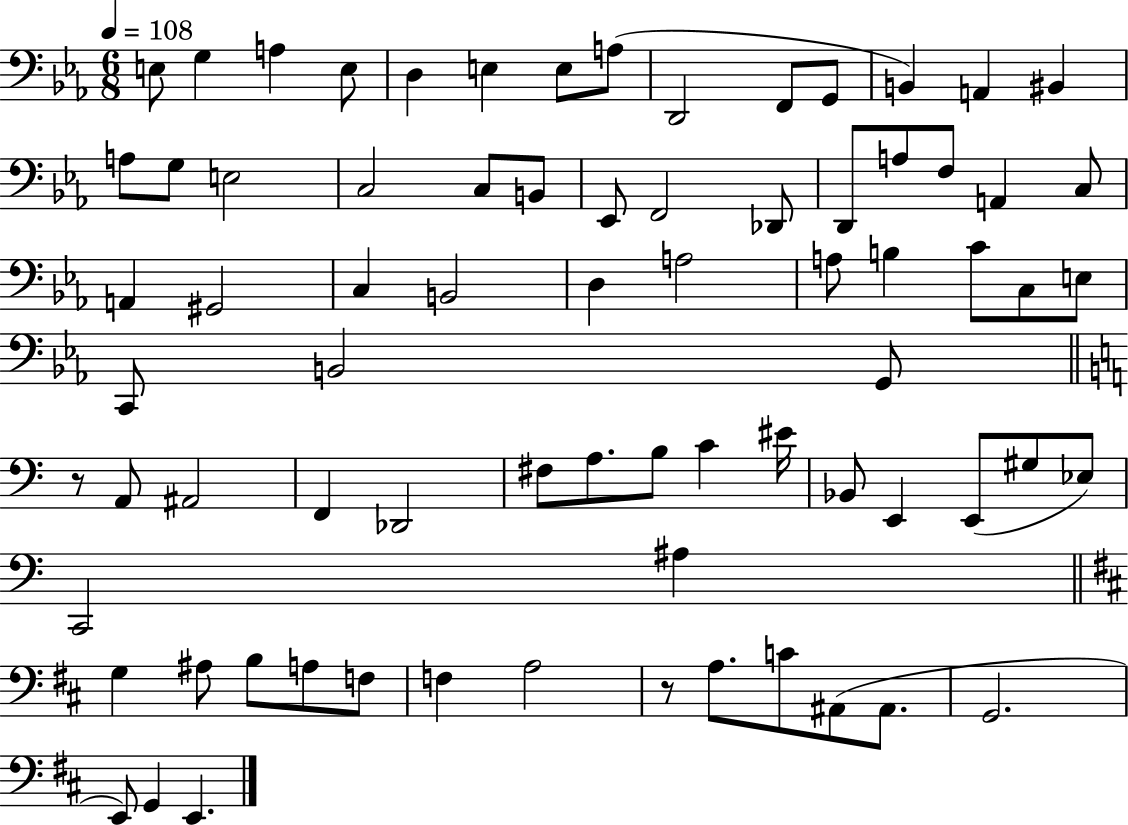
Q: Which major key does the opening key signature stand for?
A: Eb major